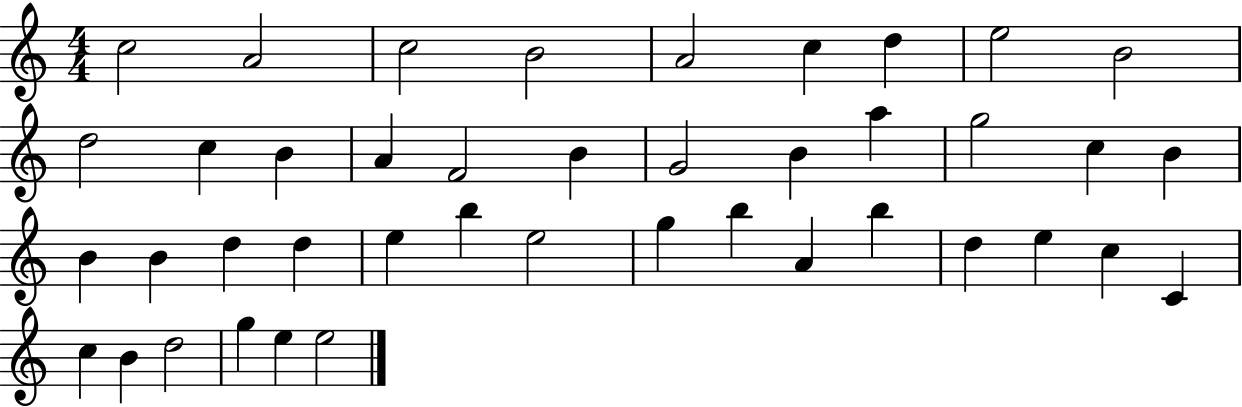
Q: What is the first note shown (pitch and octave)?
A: C5